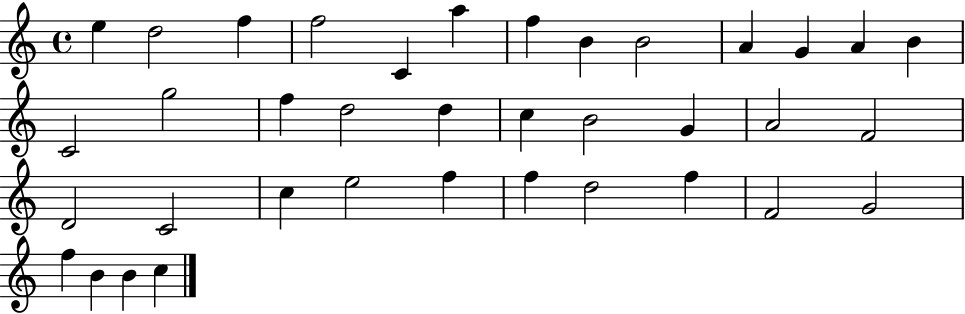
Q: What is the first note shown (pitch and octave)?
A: E5